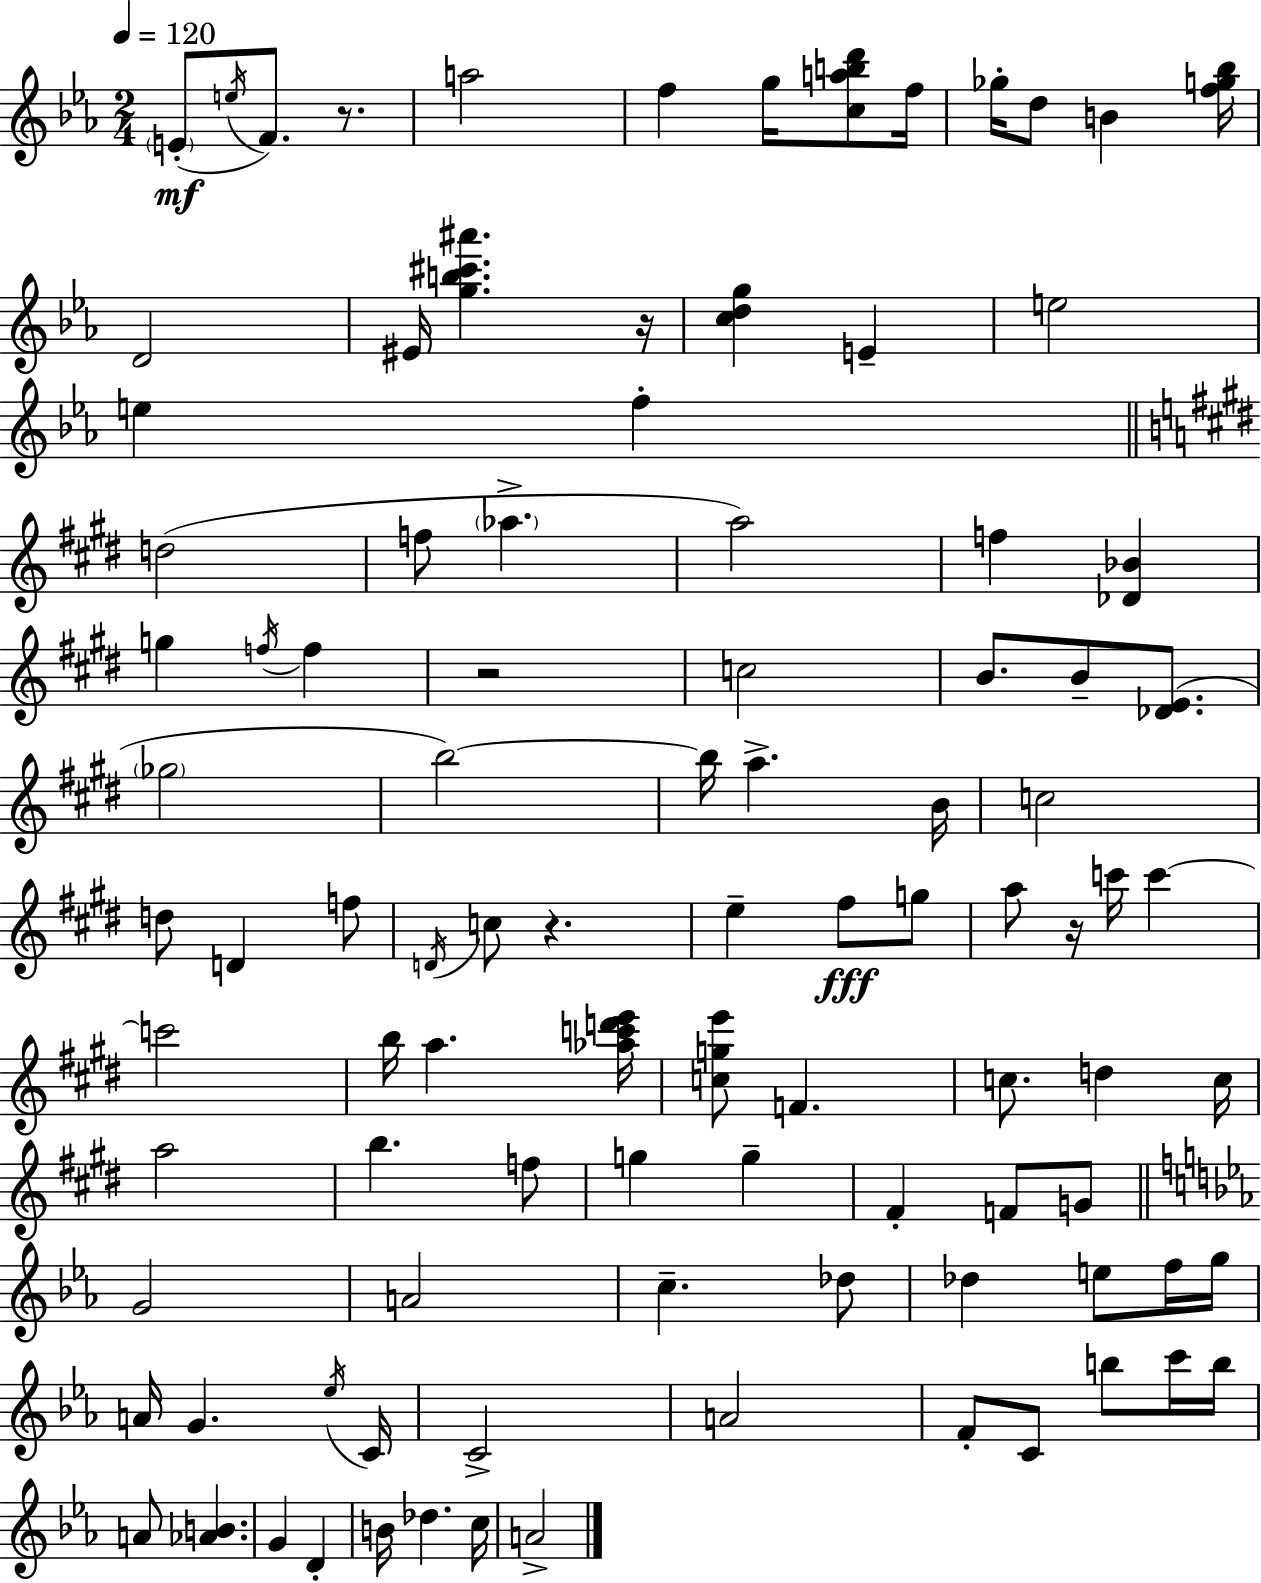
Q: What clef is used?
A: treble